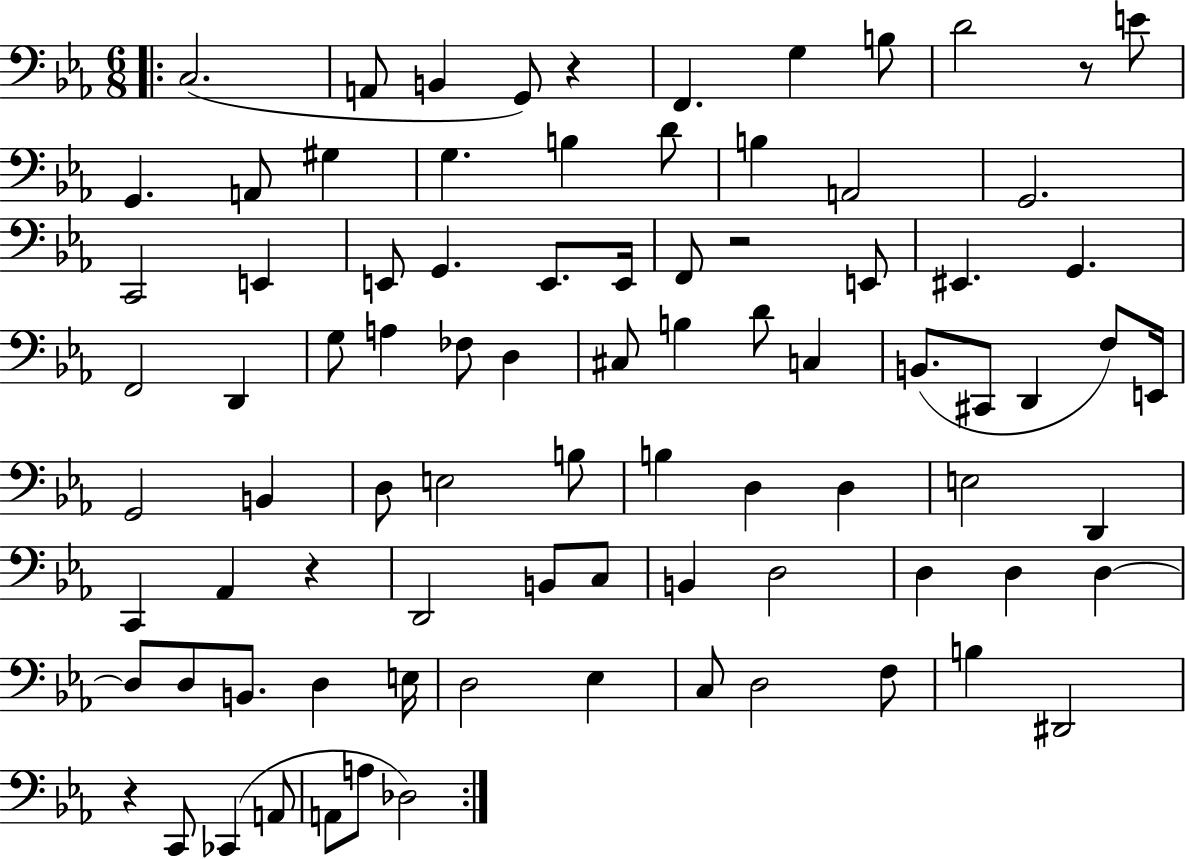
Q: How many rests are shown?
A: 5